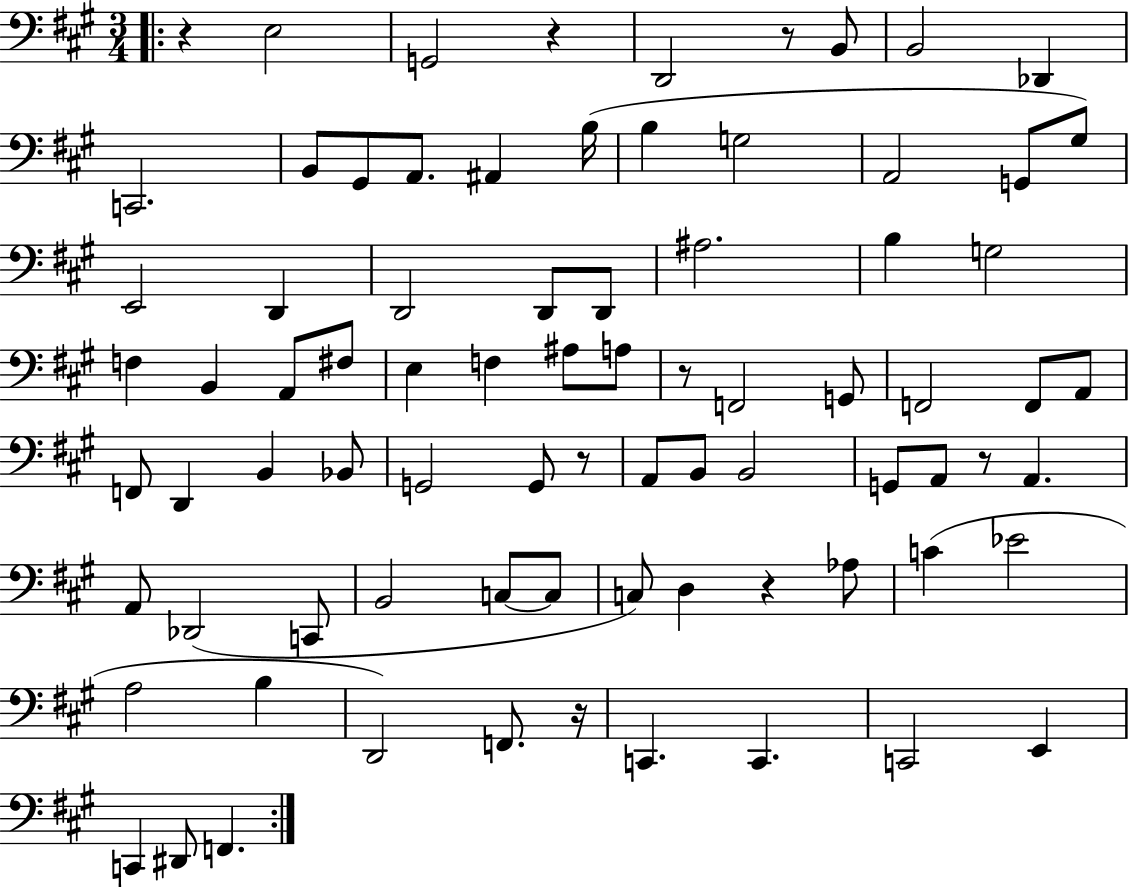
{
  \clef bass
  \numericTimeSignature
  \time 3/4
  \key a \major
  \repeat volta 2 { \bar ".|:" r4 e2 | g,2 r4 | d,2 r8 b,8 | b,2 des,4 | \break c,2. | b,8 gis,8 a,8. ais,4 b16( | b4 g2 | a,2 g,8 gis8) | \break e,2 d,4 | d,2 d,8 d,8 | ais2. | b4 g2 | \break f4 b,4 a,8 fis8 | e4 f4 ais8 a8 | r8 f,2 g,8 | f,2 f,8 a,8 | \break f,8 d,4 b,4 bes,8 | g,2 g,8 r8 | a,8 b,8 b,2 | g,8 a,8 r8 a,4. | \break a,8 des,2( c,8 | b,2 c8~ c8 | c8) d4 r4 aes8 | c'4( ees'2 | \break a2 b4 | d,2) f,8. r16 | c,4. c,4. | c,2 e,4 | \break c,4 dis,8 f,4. | }
}